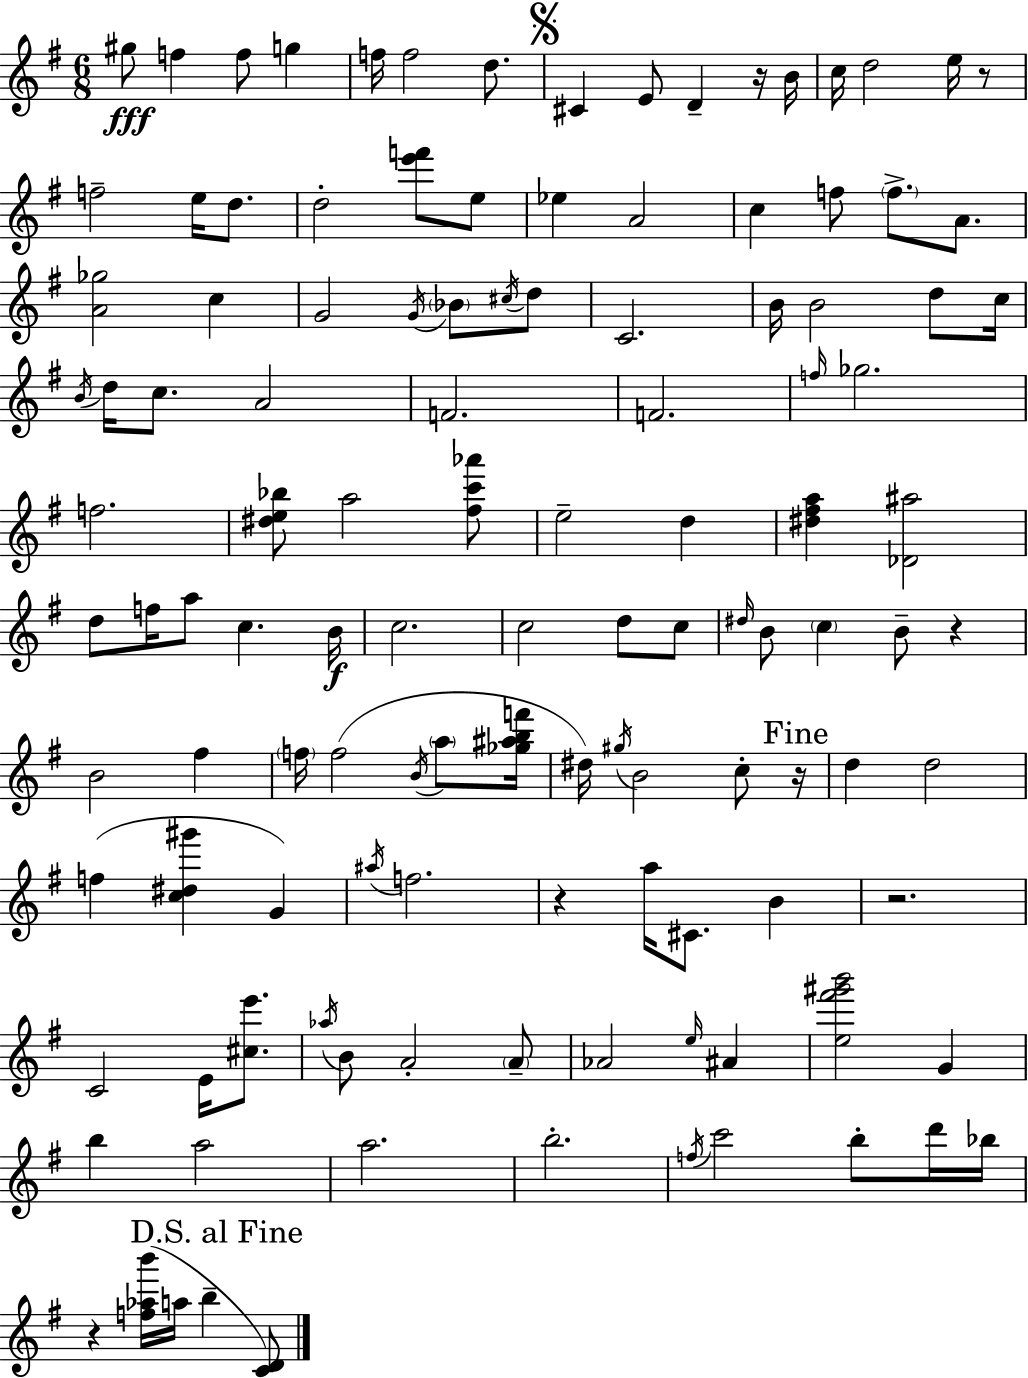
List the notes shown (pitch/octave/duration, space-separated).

G#5/e F5/q F5/e G5/q F5/s F5/h D5/e. C#4/q E4/e D4/q R/s B4/s C5/s D5/h E5/s R/e F5/h E5/s D5/e. D5/h [E6,F6]/e E5/e Eb5/q A4/h C5/q F5/e F5/e. A4/e. [A4,Gb5]/h C5/q G4/h {G4/s} Bb4/e {C#5/s} D5/e C4/h. B4/s B4/h D5/e C5/s {B4/s} D5/s C5/e. A4/h F4/h. F4/h. {F5/s} Gb5/h. F5/h. [D#5,E5,Bb5]/e A5/h [F#5,C6,Ab6]/e E5/h D5/q [D#5,F#5,A5]/q [Db4,A#5]/h D5/e F5/s A5/e C5/q. B4/s C5/h. C5/h D5/e C5/e {D#5/s} B4/e C5/q B4/e R/q B4/h F#5/q F5/s F5/h {B4/s} A5/e [Gb5,A#5,B5,F6]/s D#5/s {G#5/s} B4/h C5/e R/s D5/q D5/h F5/q [C5,D#5,G#6]/q G4/q {A#5/s} F5/h. R/q A5/s C#4/e. B4/q R/h. C4/h E4/s [C#5,E6]/e. {Ab5/s} B4/e A4/h A4/e Ab4/h {E5/s} A#4/q [E5,F#6,G#6,B6]/h G4/q B5/q A5/h A5/h. B5/h. {F5/s} C6/h B5/e D6/s Bb5/s R/q [F5,Ab5,B6]/s A5/s B5/q [C4,D4]/e